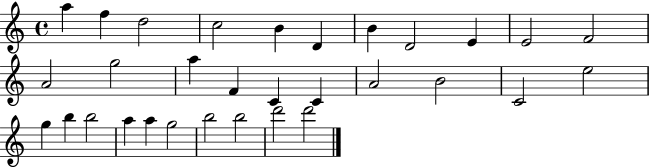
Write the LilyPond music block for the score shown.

{
  \clef treble
  \time 4/4
  \defaultTimeSignature
  \key c \major
  a''4 f''4 d''2 | c''2 b'4 d'4 | b'4 d'2 e'4 | e'2 f'2 | \break a'2 g''2 | a''4 f'4 c'4 c'4 | a'2 b'2 | c'2 e''2 | \break g''4 b''4 b''2 | a''4 a''4 g''2 | b''2 b''2 | d'''2 d'''2 | \break \bar "|."
}